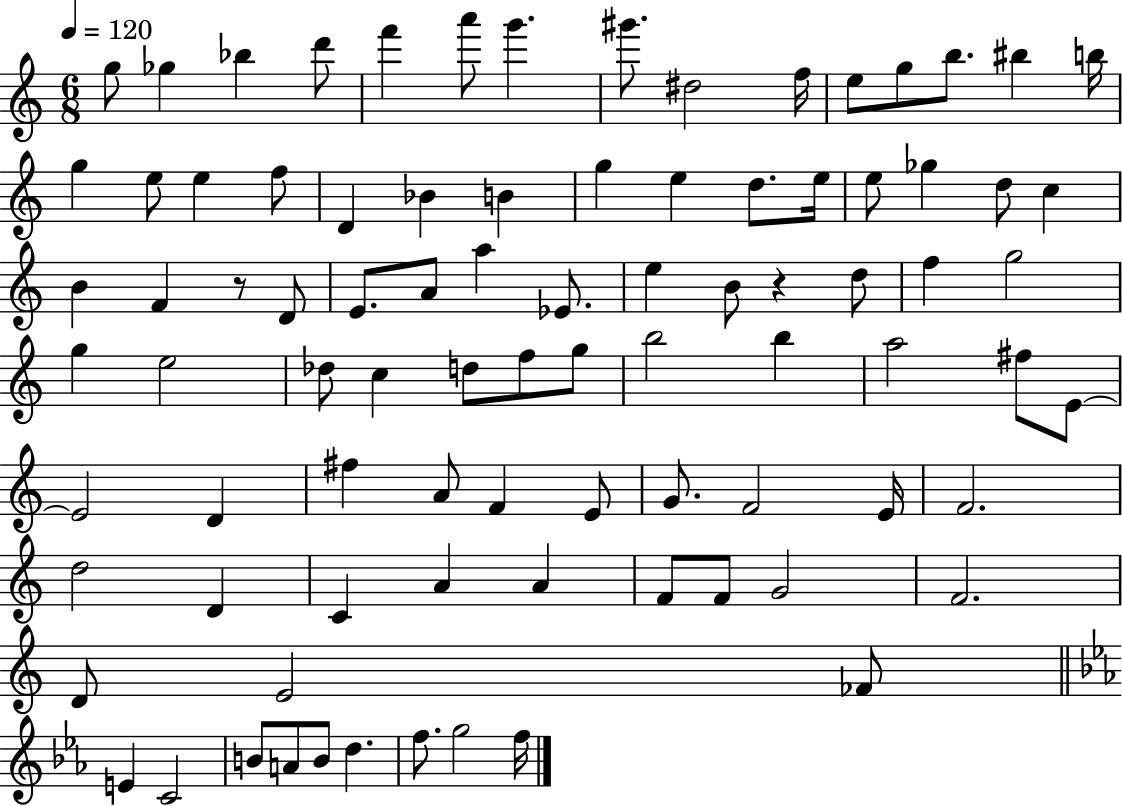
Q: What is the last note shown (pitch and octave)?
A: F5